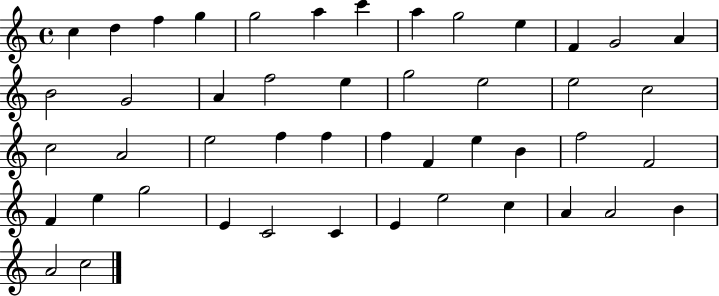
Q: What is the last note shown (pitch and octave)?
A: C5